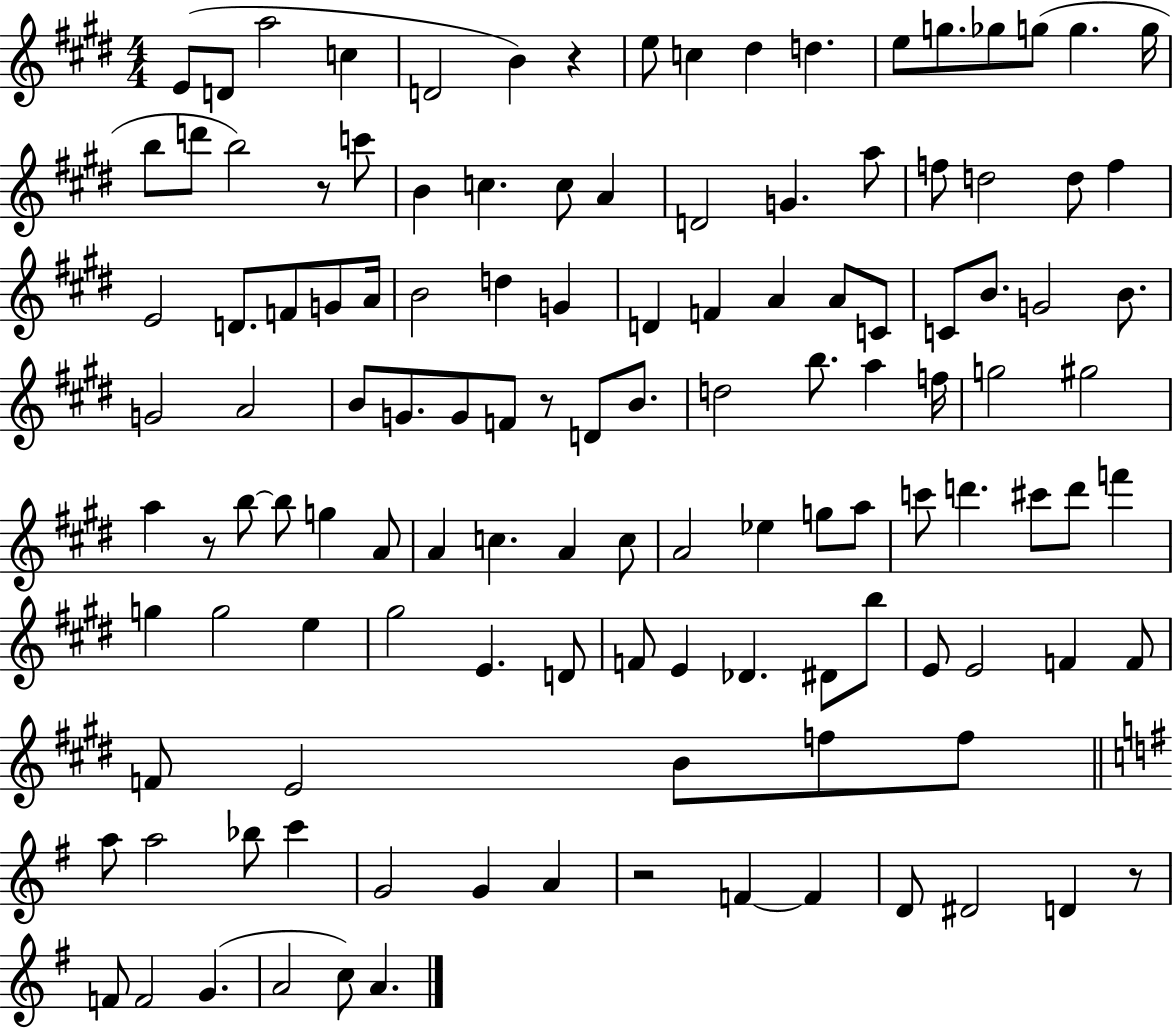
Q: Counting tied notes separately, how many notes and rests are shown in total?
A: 124